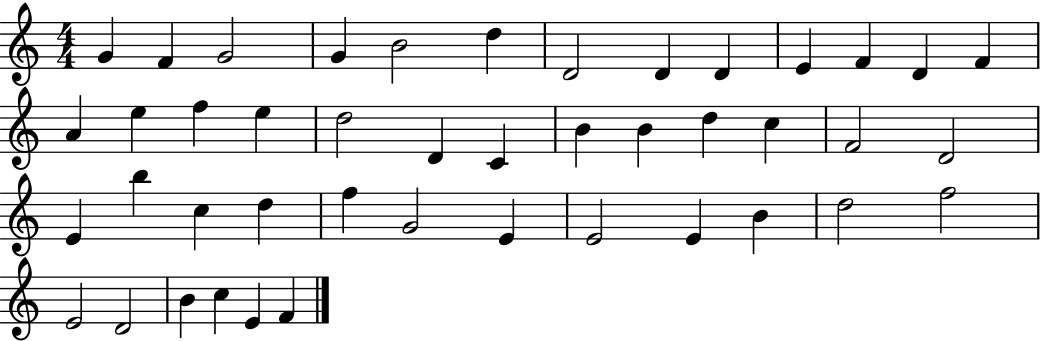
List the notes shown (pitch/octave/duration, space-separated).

G4/q F4/q G4/h G4/q B4/h D5/q D4/h D4/q D4/q E4/q F4/q D4/q F4/q A4/q E5/q F5/q E5/q D5/h D4/q C4/q B4/q B4/q D5/q C5/q F4/h D4/h E4/q B5/q C5/q D5/q F5/q G4/h E4/q E4/h E4/q B4/q D5/h F5/h E4/h D4/h B4/q C5/q E4/q F4/q